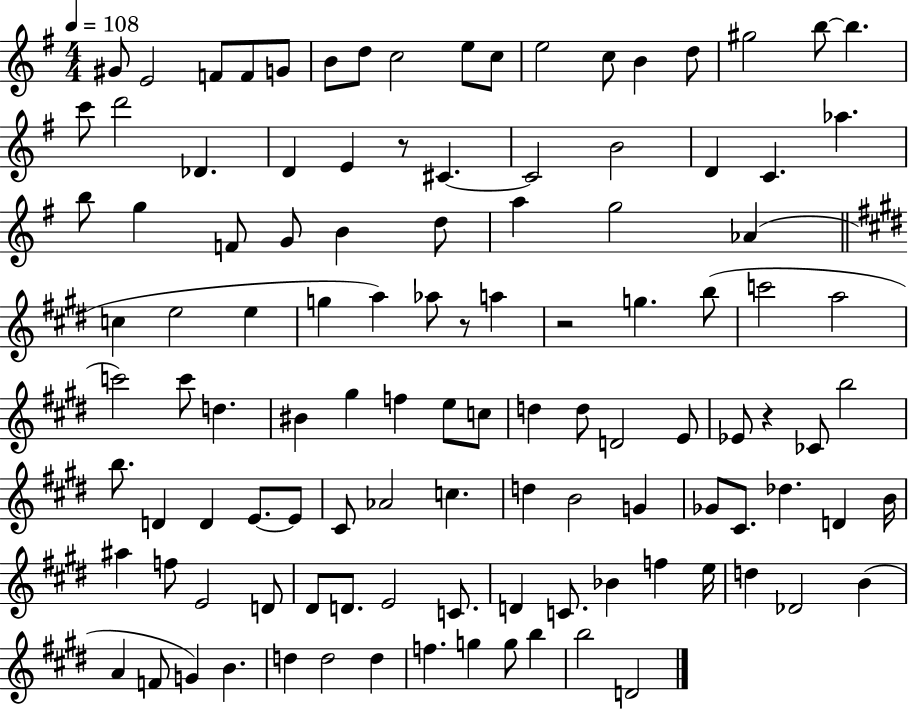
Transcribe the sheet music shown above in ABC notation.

X:1
T:
M:4/4
L:1/8
Q:1/4=108
K:G
^G E4 =F =F =G | B d c4 e c | e4 c B2 d | ^g4 b- b3 |
c' d'4 _D3 | D2 E2 z ^C3- | ^C4 B4 | D2 C3 _a3 |
b g2 =F G B2 d | a2 g4 (_A2 ||
K:E
=c2 e4 e2 | =g2 a2) _a z =a2 | z4 =g3 (b | =c'4 a4 |
=c'4) =c' =d3 | ^B2 g2 =f2 e =c | =d2 =d =D4 E | _E z2 _C b4 |
b3/2 =D2 =D2 E3/2- E | C _A4 =c3 | =d2 B4 =G2 | _G C3/2 _d3 =D2 B/2 |
^a2 =f E4 =D | D =D3/2 E4 =C3/2 | =D2 =C3/2 _B2 =f2 e/2 | =d2 _D4 (B2 |
A2 =F =G2) B3 | =d2 =d4 =d2 | =f3 =g2 =g b2 | b4 =D4 |]